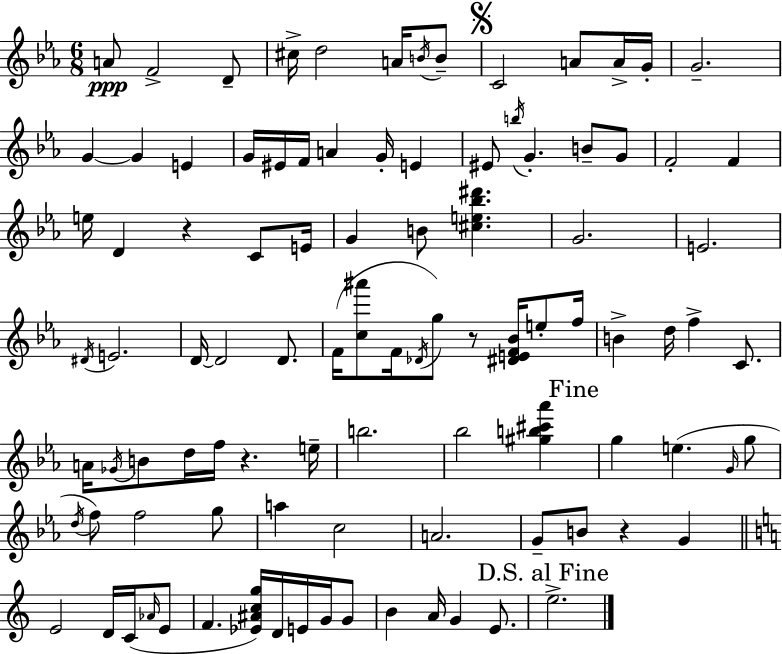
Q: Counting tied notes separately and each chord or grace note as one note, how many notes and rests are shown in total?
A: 98